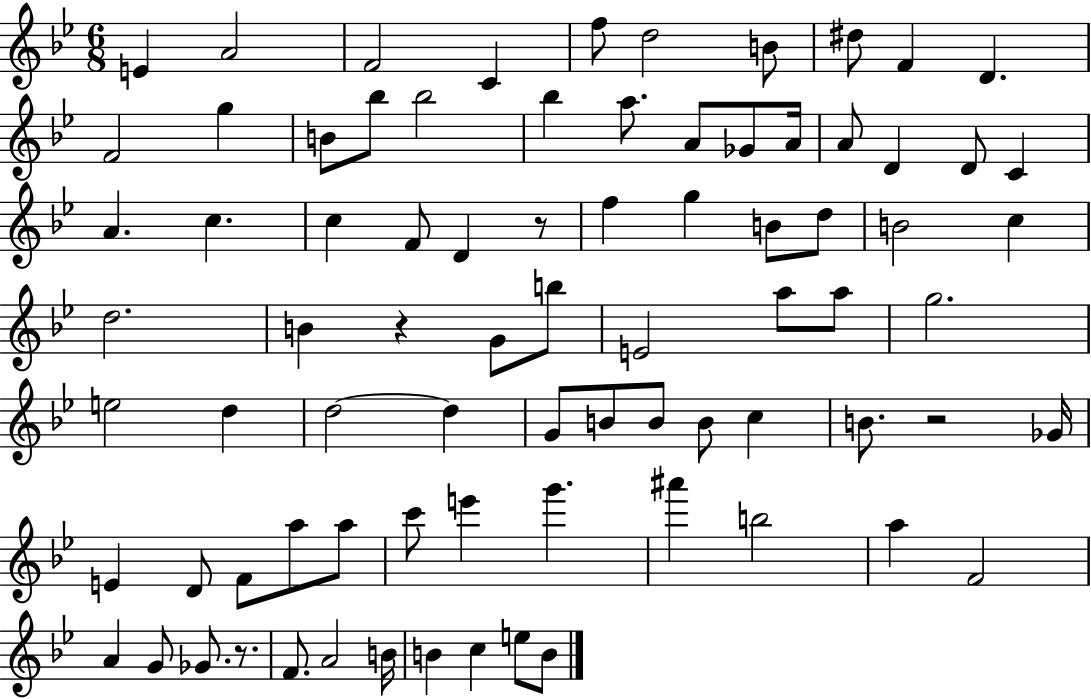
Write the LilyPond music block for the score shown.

{
  \clef treble
  \numericTimeSignature
  \time 6/8
  \key bes \major
  e'4 a'2 | f'2 c'4 | f''8 d''2 b'8 | dis''8 f'4 d'4. | \break f'2 g''4 | b'8 bes''8 bes''2 | bes''4 a''8. a'8 ges'8 a'16 | a'8 d'4 d'8 c'4 | \break a'4. c''4. | c''4 f'8 d'4 r8 | f''4 g''4 b'8 d''8 | b'2 c''4 | \break d''2. | b'4 r4 g'8 b''8 | e'2 a''8 a''8 | g''2. | \break e''2 d''4 | d''2~ d''4 | g'8 b'8 b'8 b'8 c''4 | b'8. r2 ges'16 | \break e'4 d'8 f'8 a''8 a''8 | c'''8 e'''4 g'''4. | ais'''4 b''2 | a''4 f'2 | \break a'4 g'8 ges'8. r8. | f'8. a'2 b'16 | b'4 c''4 e''8 b'8 | \bar "|."
}